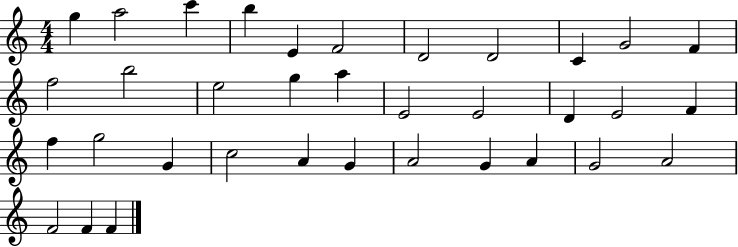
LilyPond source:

{
  \clef treble
  \numericTimeSignature
  \time 4/4
  \key c \major
  g''4 a''2 c'''4 | b''4 e'4 f'2 | d'2 d'2 | c'4 g'2 f'4 | \break f''2 b''2 | e''2 g''4 a''4 | e'2 e'2 | d'4 e'2 f'4 | \break f''4 g''2 g'4 | c''2 a'4 g'4 | a'2 g'4 a'4 | g'2 a'2 | \break f'2 f'4 f'4 | \bar "|."
}